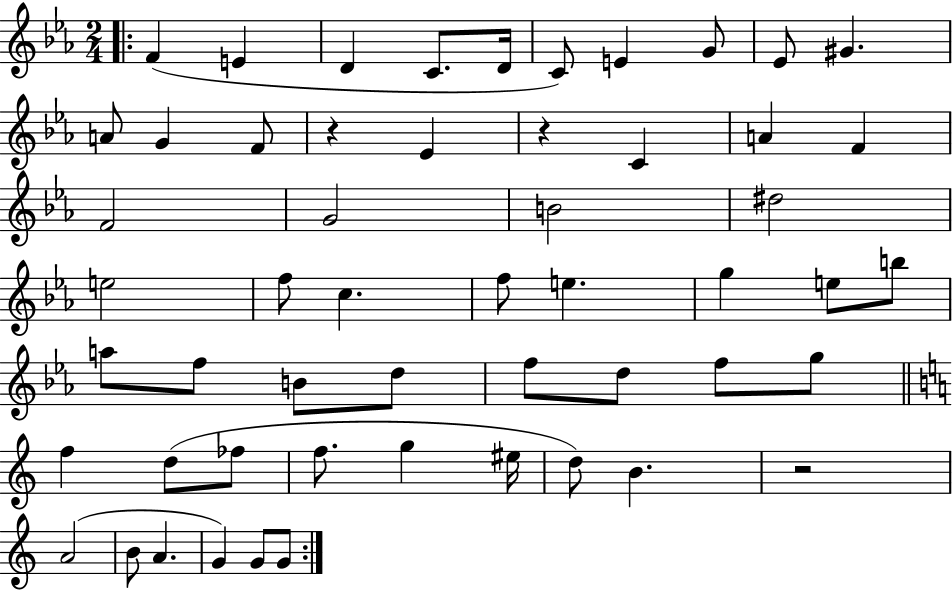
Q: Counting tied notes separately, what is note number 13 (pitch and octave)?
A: F4